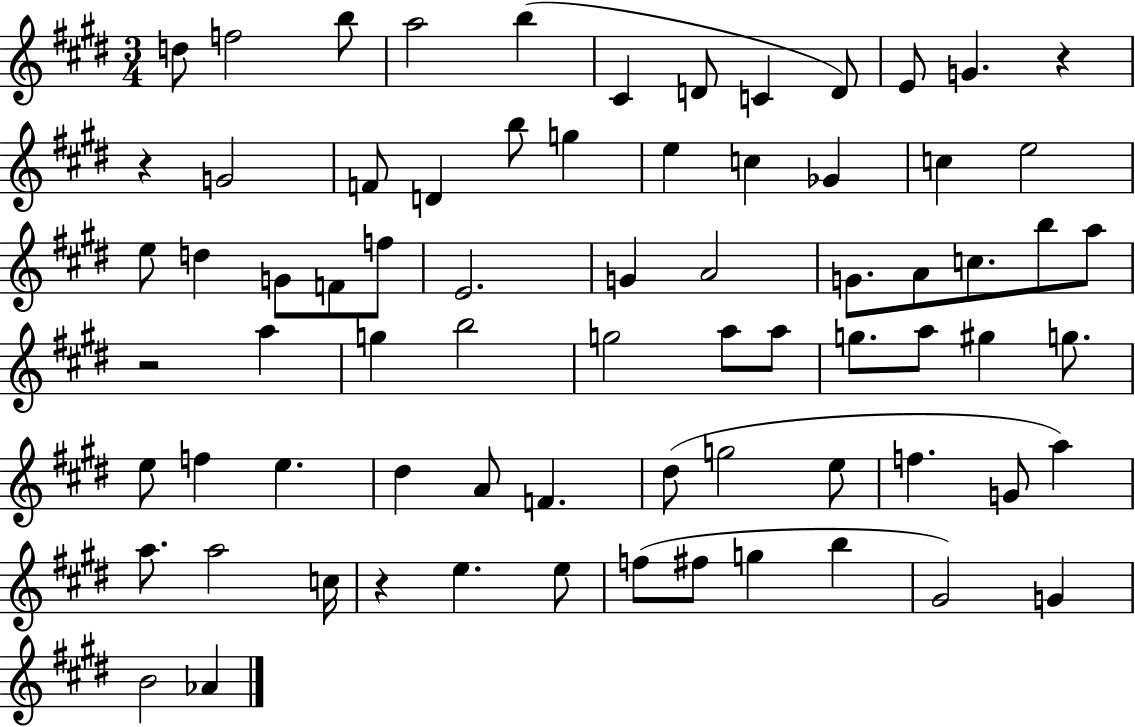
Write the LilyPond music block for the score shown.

{
  \clef treble
  \numericTimeSignature
  \time 3/4
  \key e \major
  d''8 f''2 b''8 | a''2 b''4( | cis'4 d'8 c'4 d'8) | e'8 g'4. r4 | \break r4 g'2 | f'8 d'4 b''8 g''4 | e''4 c''4 ges'4 | c''4 e''2 | \break e''8 d''4 g'8 f'8 f''8 | e'2. | g'4 a'2 | g'8. a'8 c''8. b''8 a''8 | \break r2 a''4 | g''4 b''2 | g''2 a''8 a''8 | g''8. a''8 gis''4 g''8. | \break e''8 f''4 e''4. | dis''4 a'8 f'4. | dis''8( g''2 e''8 | f''4. g'8 a''4) | \break a''8. a''2 c''16 | r4 e''4. e''8 | f''8( fis''8 g''4 b''4 | gis'2) g'4 | \break b'2 aes'4 | \bar "|."
}